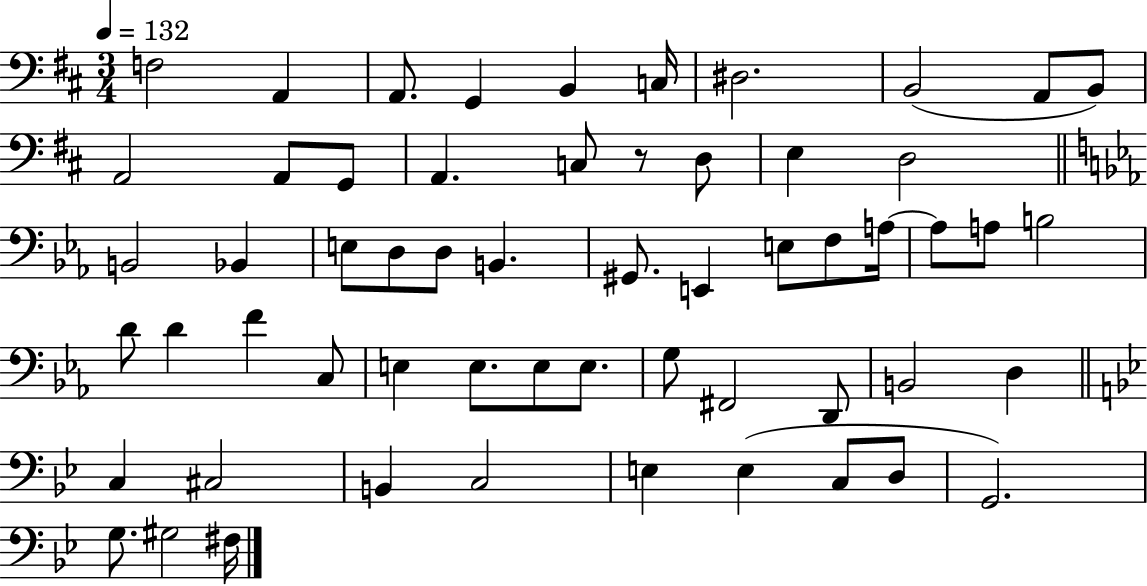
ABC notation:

X:1
T:
M:3/4
L:1/8
Q:1/4=132
K:D clef=bass
=F,4 A,,2 | A,,3/2 G,,2 B,,2 =C,/2 | ^D,6 | (B,,4 A,, B,,) |
A,,4 A,, G,, | A,,3 =C, z D, | E,2 D,4 ||
K:Eb clef=bass
=B,,4 _B,,2 | =E, D, D, =B,,3 | ^G,,3/2 =E,,2 =E, F, =A,/2- | =A, =A, =B,4 |
D D2 F2 C, | =E,2 =E,3/2 =E, =E,3/2 | G, ^F,,4 D,, | =B,,4 D,2 ||
K:Gm clef=bass
C,2 ^C,4 | =B,,2 C,4 | =E,2 (=E,2 C, D, | G,,6) |
G,3/2 ^G,4 ^F,/2 |]